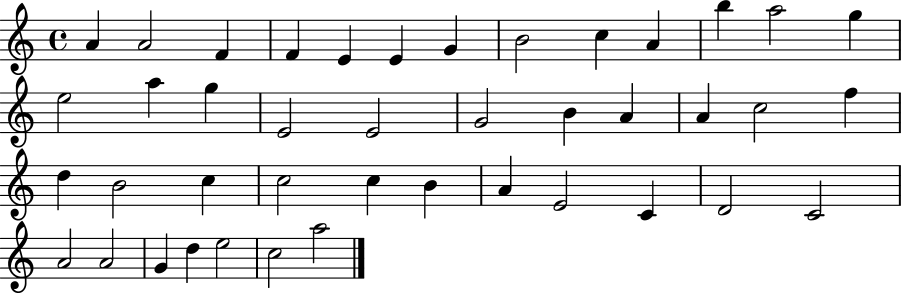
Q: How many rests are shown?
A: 0